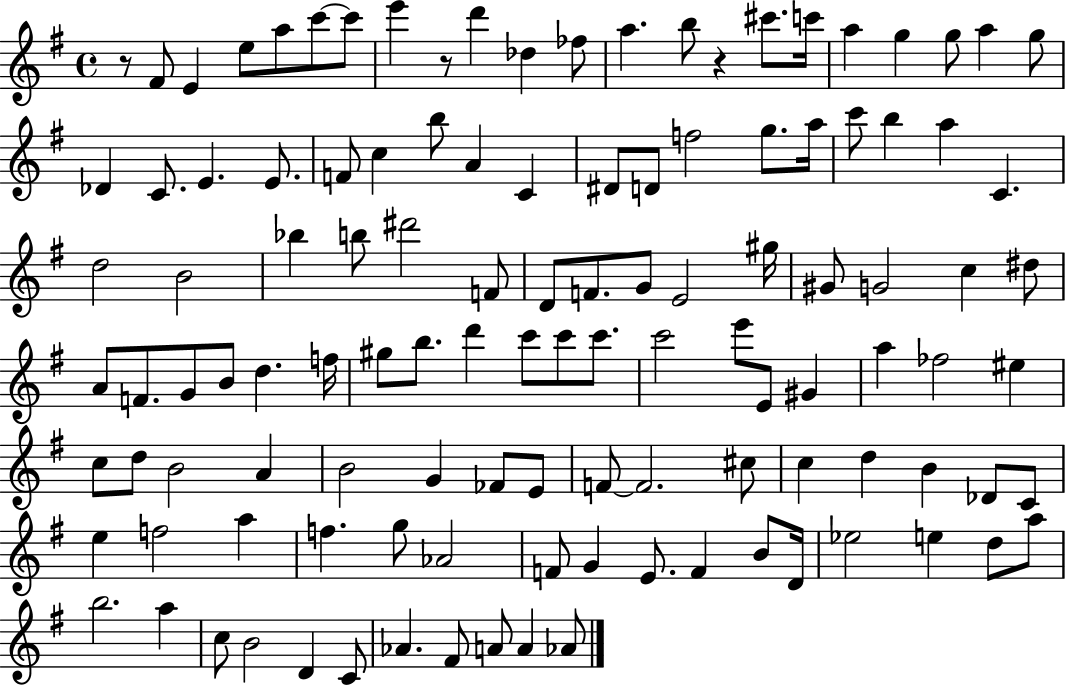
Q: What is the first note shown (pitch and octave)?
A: F#4